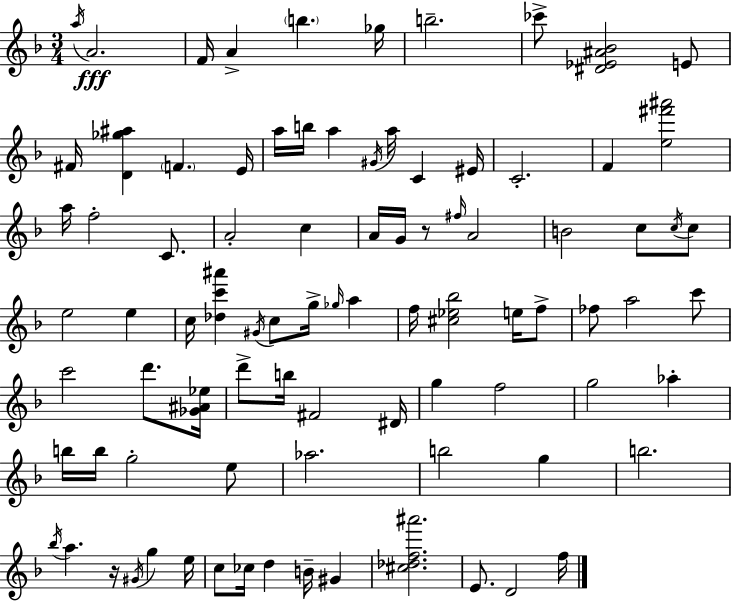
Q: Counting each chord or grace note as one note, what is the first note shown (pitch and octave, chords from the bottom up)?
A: A5